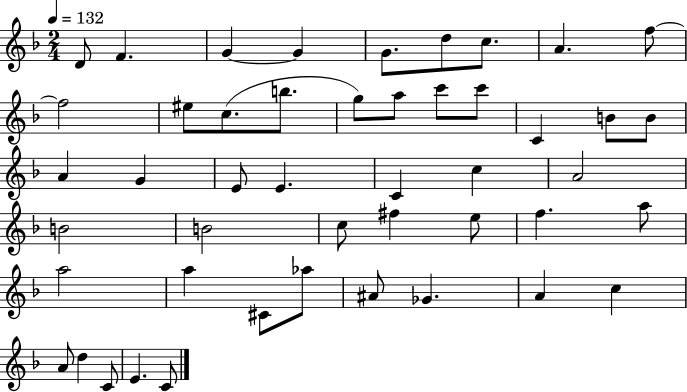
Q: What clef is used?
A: treble